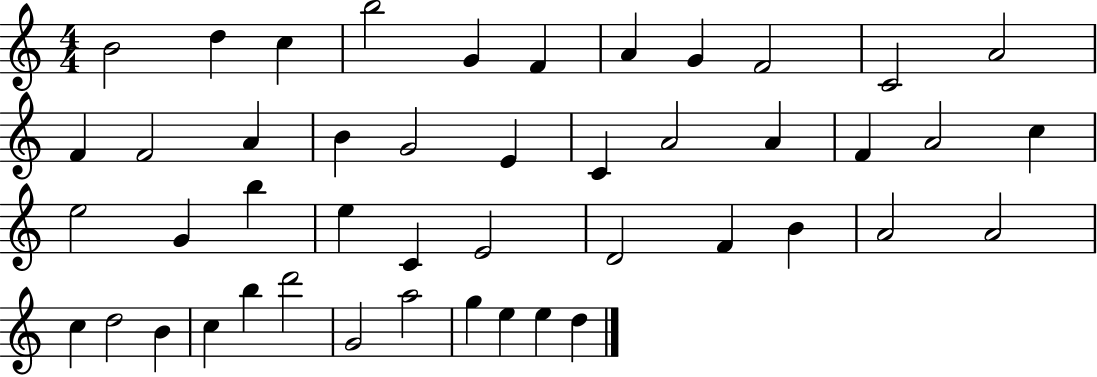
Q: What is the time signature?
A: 4/4